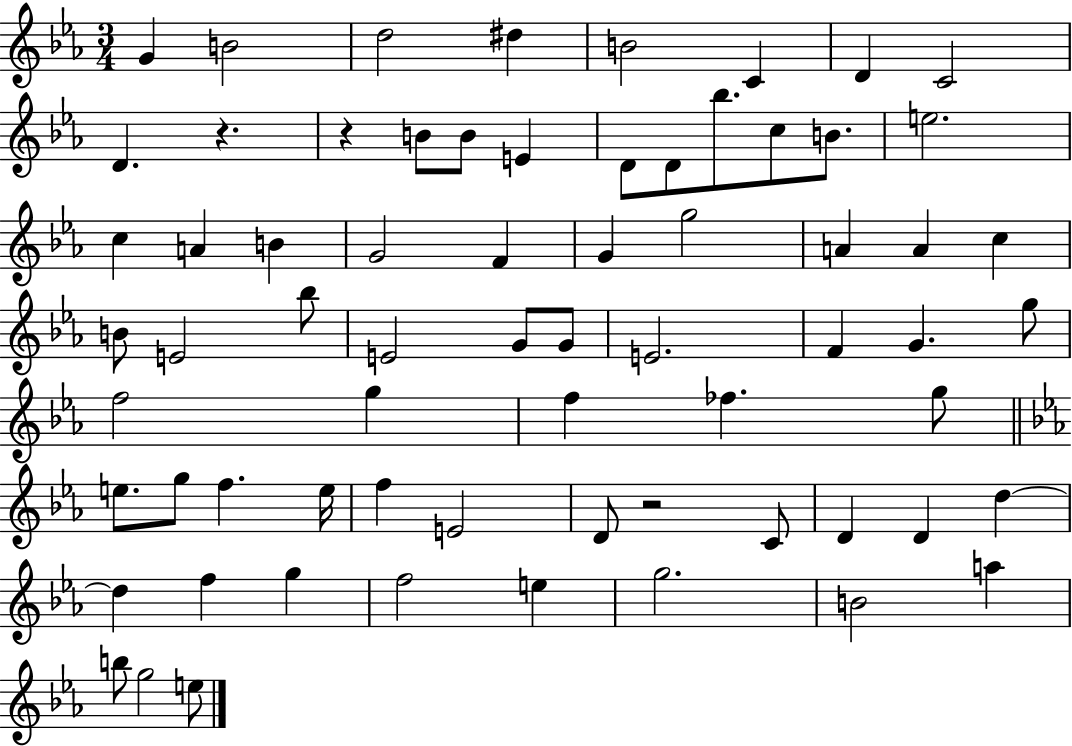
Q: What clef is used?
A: treble